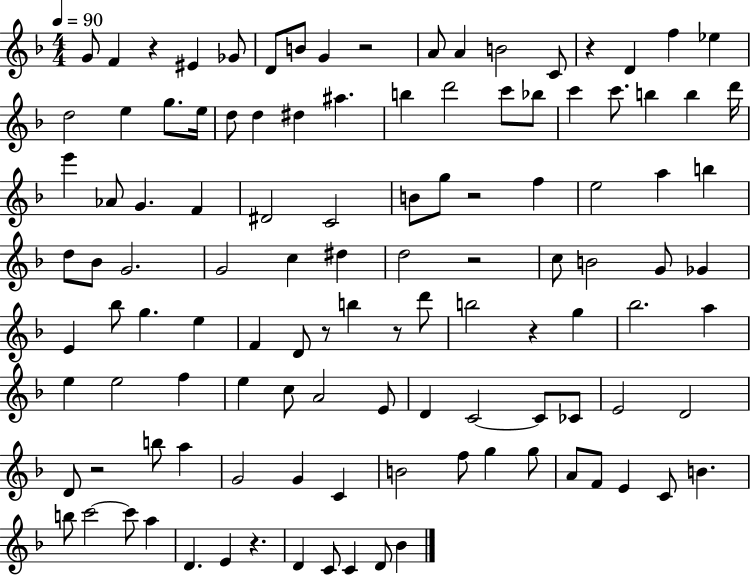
G4/e F4/q R/q E#4/q Gb4/e D4/e B4/e G4/q R/h A4/e A4/q B4/h C4/e R/q D4/q F5/q Eb5/q D5/h E5/q G5/e. E5/s D5/e D5/q D#5/q A#5/q. B5/q D6/h C6/e Bb5/e C6/q C6/e. B5/q B5/q D6/s E6/q Ab4/e G4/q. F4/q D#4/h C4/h B4/e G5/e R/h F5/q E5/h A5/q B5/q D5/e Bb4/e G4/h. G4/h C5/q D#5/q D5/h R/h C5/e B4/h G4/e Gb4/q E4/q Bb5/e G5/q. E5/q F4/q D4/e R/e B5/q R/e D6/e B5/h R/q G5/q Bb5/h. A5/q E5/q E5/h F5/q E5/q C5/e A4/h E4/e D4/q C4/h C4/e Cb4/e E4/h D4/h D4/e R/h B5/e A5/q G4/h G4/q C4/q B4/h F5/e G5/q G5/e A4/e F4/e E4/q C4/e B4/q. B5/e C6/h C6/e A5/q D4/q. E4/q R/q. D4/q C4/e C4/q D4/e Bb4/q